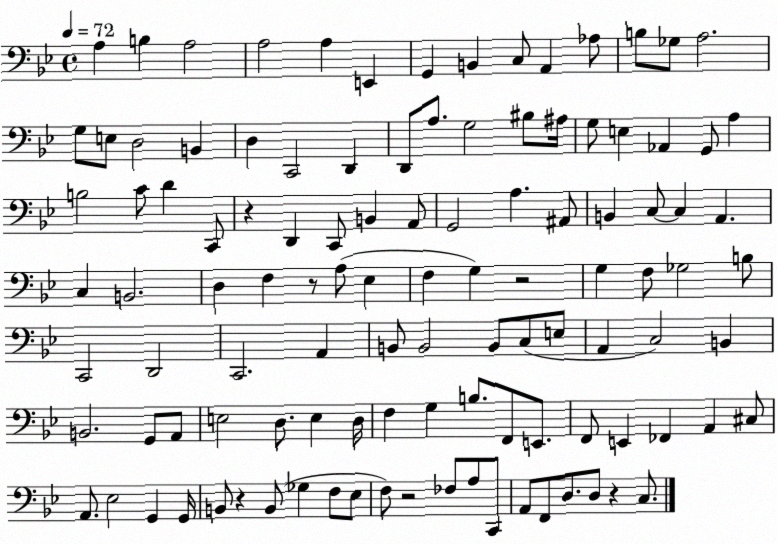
X:1
T:
M:C
L:1/8
Q:1/4=72
K:Bb clef=bass
A,2 =B,2 A,4 | A,4 A,2 =E,,2 | G,,2 =B,,2 C, A,,2 _A, | =B, _G, A,6 |
G, =E, D,4 =B,,2 | D,2 C,,4 D,,2 | D,, A,3/2 G,4 ^B, ^A,/2 | G, =E,2 _A,,2 G,, =A,2 |
=B,4 C D2 C,, | z2 D,,2 C,, =B,,2 A,, | G,,4 A,3 ^A,, | =B,,2 C,- C,2 A,,3 |
C,2 =B,,6 | D,2 F,2 z (A, E,2 | F,2 G,2) z4 | G,2 F, _G,4 =B, |
C,,4 D,,4 | C,,6 A,,2 | =B,, =B,,4 =B,, (C, =E, | A,,2 C,4) =B,,2 |
=B,,6 G,, A,, | =E,4 D,3/2 =E,2 D,/2 | F,2 G,2 =B,3/2 F,, =E,,3/2 | F,, =E,,2 _F,,2 A,,2 ^C, |
A,,3/2 E,4 G,,2 G,,/2 | =B,, z2 (=B,, _G,2 F, E, | F,) z4 _F, A, C,, | A,, F,, D,3/2 D, z2 C,3/2 |]